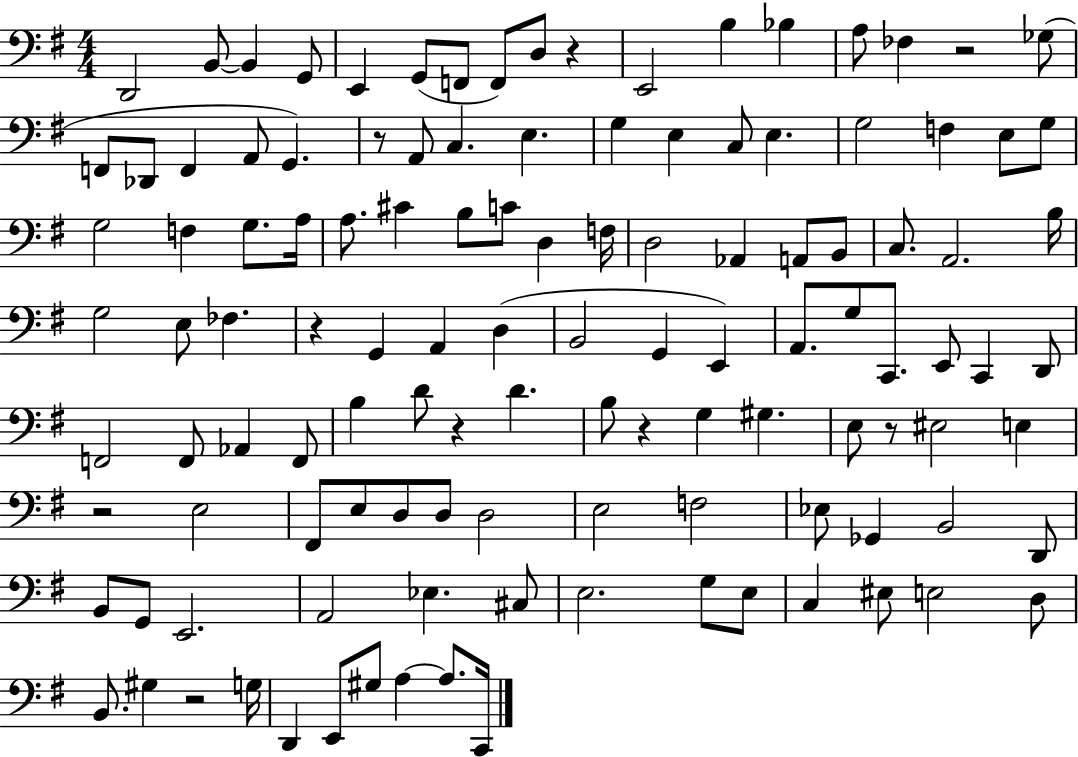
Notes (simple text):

D2/h B2/e B2/q G2/e E2/q G2/e F2/e F2/e D3/e R/q E2/h B3/q Bb3/q A3/e Fb3/q R/h Gb3/e F2/e Db2/e F2/q A2/e G2/q. R/e A2/e C3/q. E3/q. G3/q E3/q C3/e E3/q. G3/h F3/q E3/e G3/e G3/h F3/q G3/e. A3/s A3/e. C#4/q B3/e C4/e D3/q F3/s D3/h Ab2/q A2/e B2/e C3/e. A2/h. B3/s G3/h E3/e Fb3/q. R/q G2/q A2/q D3/q B2/h G2/q E2/q A2/e. G3/e C2/e. E2/e C2/q D2/e F2/h F2/e Ab2/q F2/e B3/q D4/e R/q D4/q. B3/e R/q G3/q G#3/q. E3/e R/e E#3/h E3/q R/h E3/h F#2/e E3/e D3/e D3/e D3/h E3/h F3/h Eb3/e Gb2/q B2/h D2/e B2/e G2/e E2/h. A2/h Eb3/q. C#3/e E3/h. G3/e E3/e C3/q E#3/e E3/h D3/e B2/e. G#3/q R/h G3/s D2/q E2/e G#3/e A3/q A3/e. C2/s